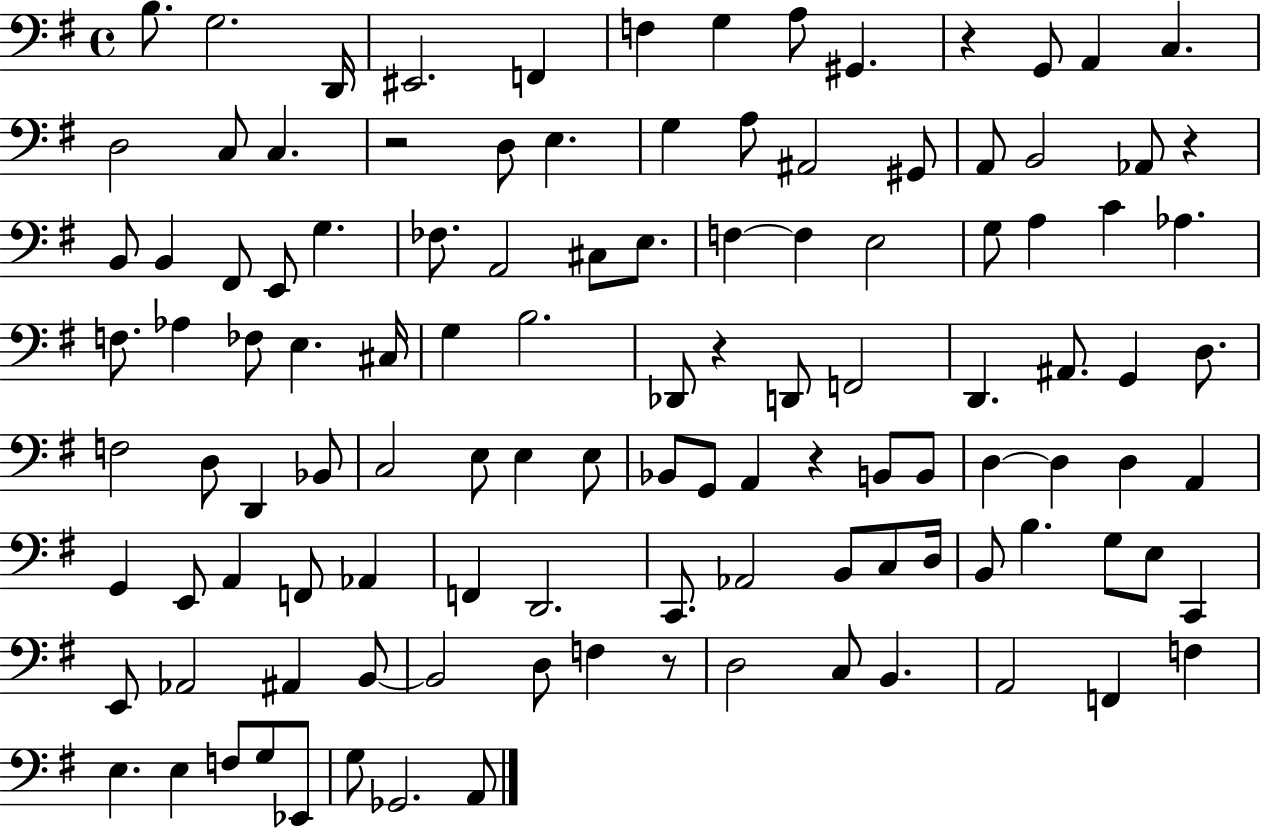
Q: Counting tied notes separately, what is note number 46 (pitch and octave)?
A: G3